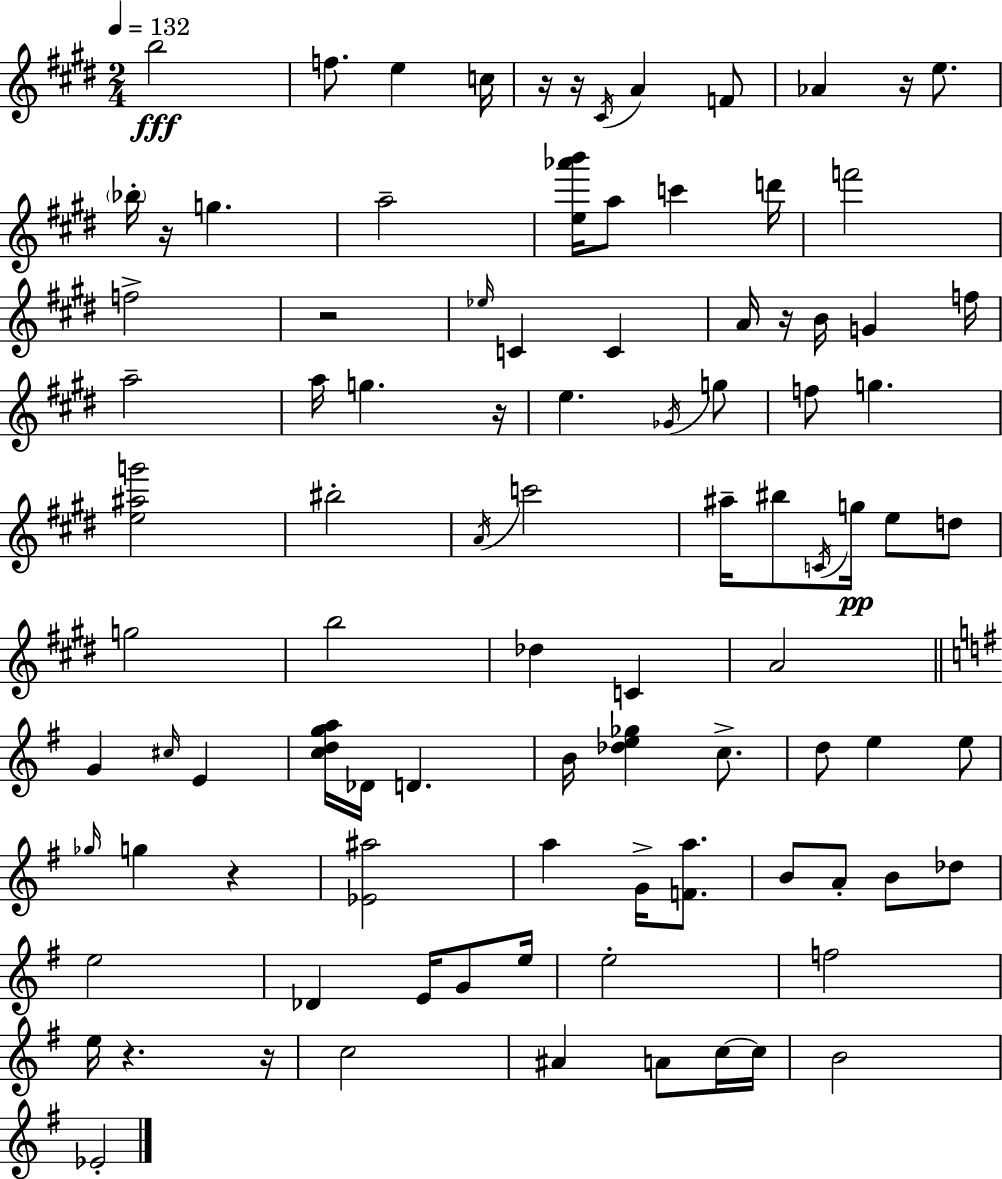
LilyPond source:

{
  \clef treble
  \numericTimeSignature
  \time 2/4
  \key e \major
  \tempo 4 = 132
  b''2\fff | f''8. e''4 c''16 | r16 r16 \acciaccatura { cis'16 } a'4 f'8 | aes'4 r16 e''8. | \break \parenthesize bes''16-. r16 g''4. | a''2-- | <e'' aes''' b'''>16 a''8 c'''4 d'''16 | f'''2 | \break f''2-> | r2 | \grace { ees''16 } c'4 c'4 | a'16 r16 b'16 g'4 f''16 | \break a''2-- | a''16 g''4. r16 | e''4. \acciaccatura { ges'16 } g''8 | f''8 g''4. | \break <e'' ais'' g'''>2 | bis''2-. | \acciaccatura { a'16 } c'''2 | ais''16-- bis''8 \acciaccatura { c'16 } g''16\pp e''8 d''8 | \break g''2 | b''2 | des''4 c'4 | a'2 | \break \bar "||" \break \key g \major g'4 \grace { cis''16 } e'4 | <c'' d'' g'' a''>16 des'16 d'4. | b'16 <des'' e'' ges''>4 c''8.-> | d''8 e''4 e''8 | \break \grace { ges''16 } g''4 r4 | <ees' ais''>2 | a''4 g'16-> <f' a''>8. | b'8 a'8-. b'8 des''8 | \break e''2 | des'4 e'16 g'8 e''16 | e''2-. | f''2 | \break e''16 r4. r16 | c''2 | ais'4 a'8 c''16~ c''16 | b'2 | \break ees'2-. | \bar "|."
}